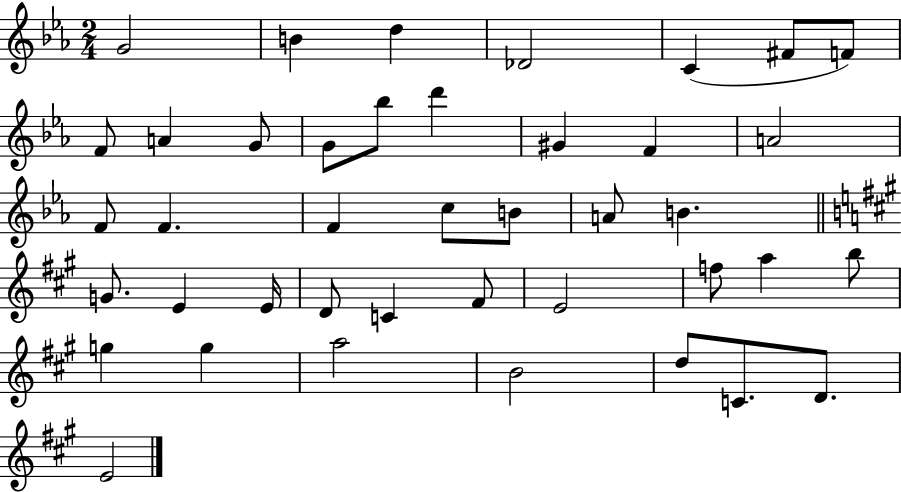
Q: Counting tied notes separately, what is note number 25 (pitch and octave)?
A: E4